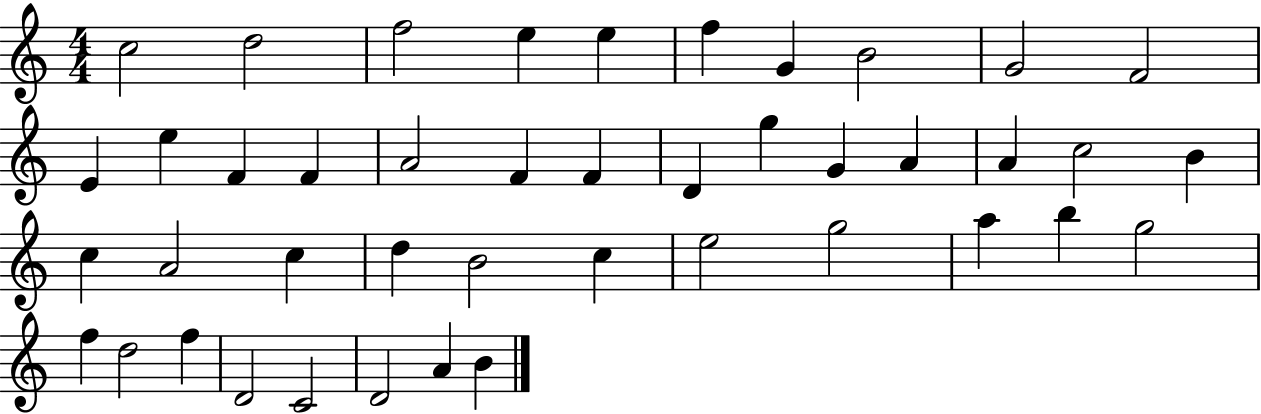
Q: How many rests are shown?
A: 0